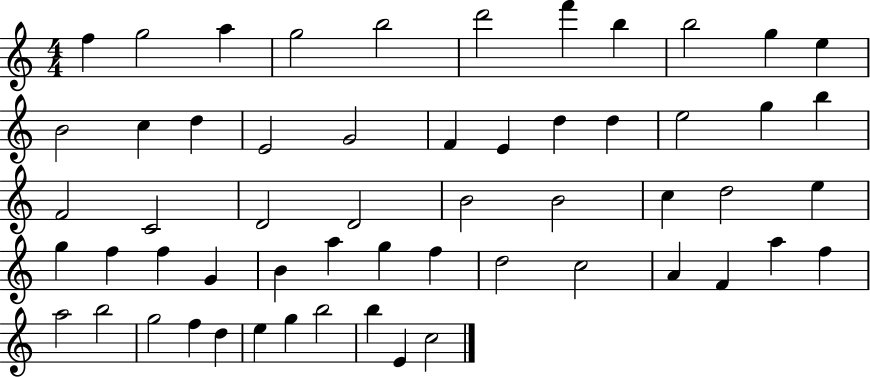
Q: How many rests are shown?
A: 0